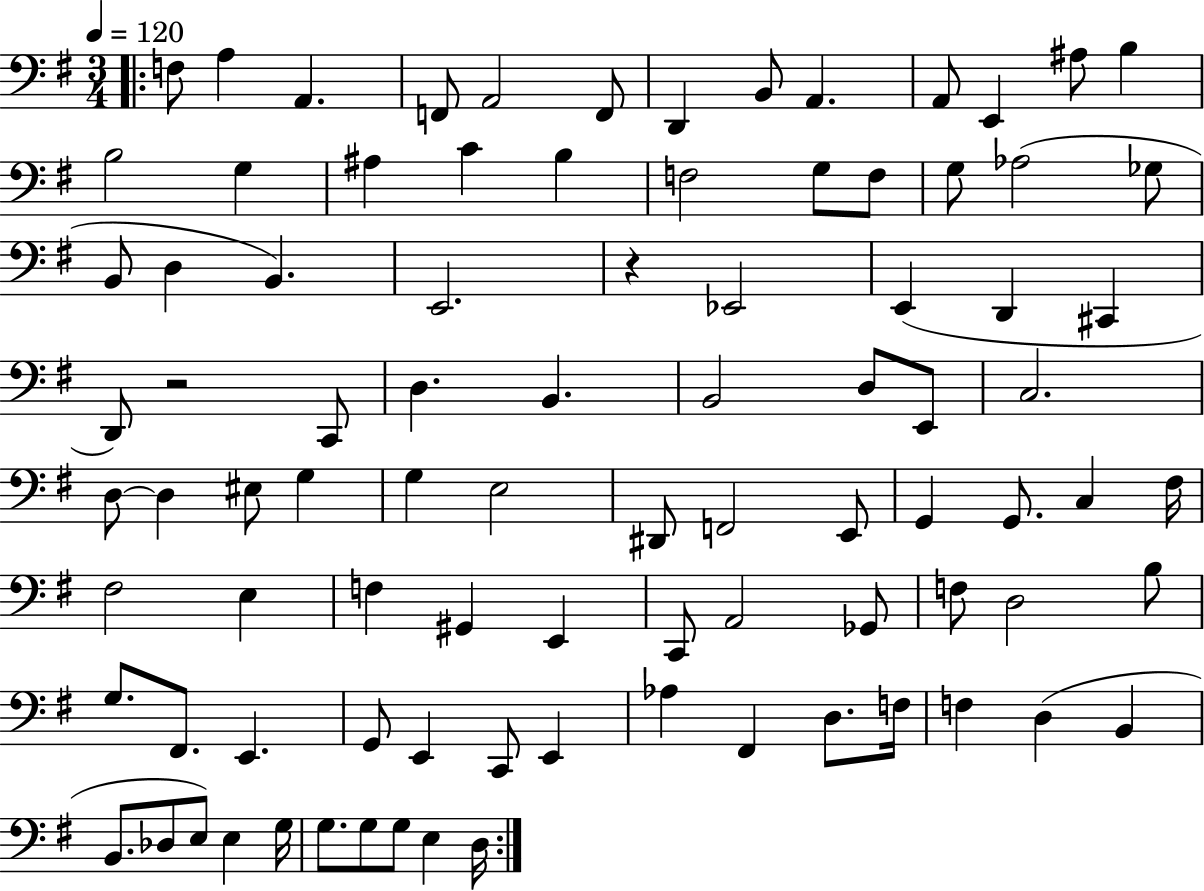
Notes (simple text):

F3/e A3/q A2/q. F2/e A2/h F2/e D2/q B2/e A2/q. A2/e E2/q A#3/e B3/q B3/h G3/q A#3/q C4/q B3/q F3/h G3/e F3/e G3/e Ab3/h Gb3/e B2/e D3/q B2/q. E2/h. R/q Eb2/h E2/q D2/q C#2/q D2/e R/h C2/e D3/q. B2/q. B2/h D3/e E2/e C3/h. D3/e D3/q E#3/e G3/q G3/q E3/h D#2/e F2/h E2/e G2/q G2/e. C3/q F#3/s F#3/h E3/q F3/q G#2/q E2/q C2/e A2/h Gb2/e F3/e D3/h B3/e G3/e. F#2/e. E2/q. G2/e E2/q C2/e E2/q Ab3/q F#2/q D3/e. F3/s F3/q D3/q B2/q B2/e. Db3/e E3/e E3/q G3/s G3/e. G3/e G3/e E3/q D3/s